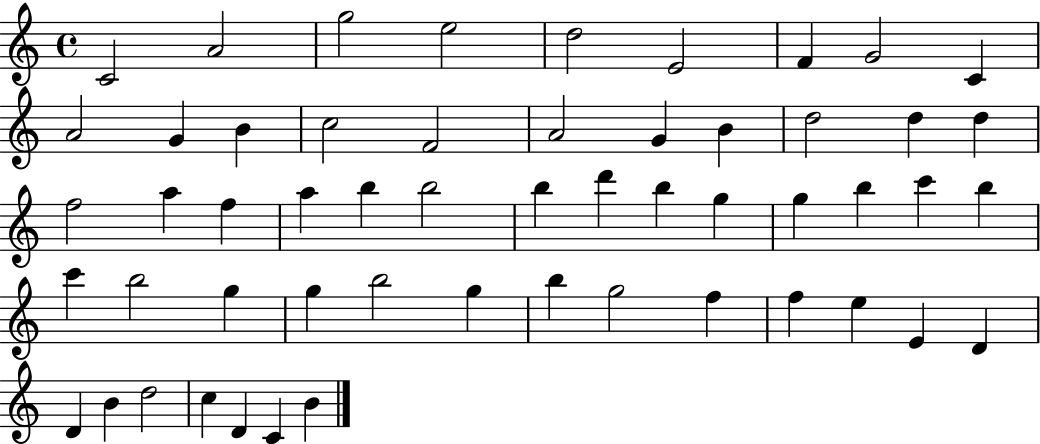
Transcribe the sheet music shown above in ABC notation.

X:1
T:
M:C
L:1/8
K:C
C4 A4 | g4 e4 | d4 E4 | F2 G4 C2 |
A4 G2 B2 | c4 F4 | A4 G2 B2 | d4 d2 d2 |
f4 a2 f2 | a2 b2 b4 | b2 d'2 b2 g2 | g2 b2 c'2 b2 |
c'2 b4 g2 | g2 b4 g2 | b2 g4 f2 | f2 e2 E2 D2 |
D2 B2 d4 | c2 D2 C2 B2 |]